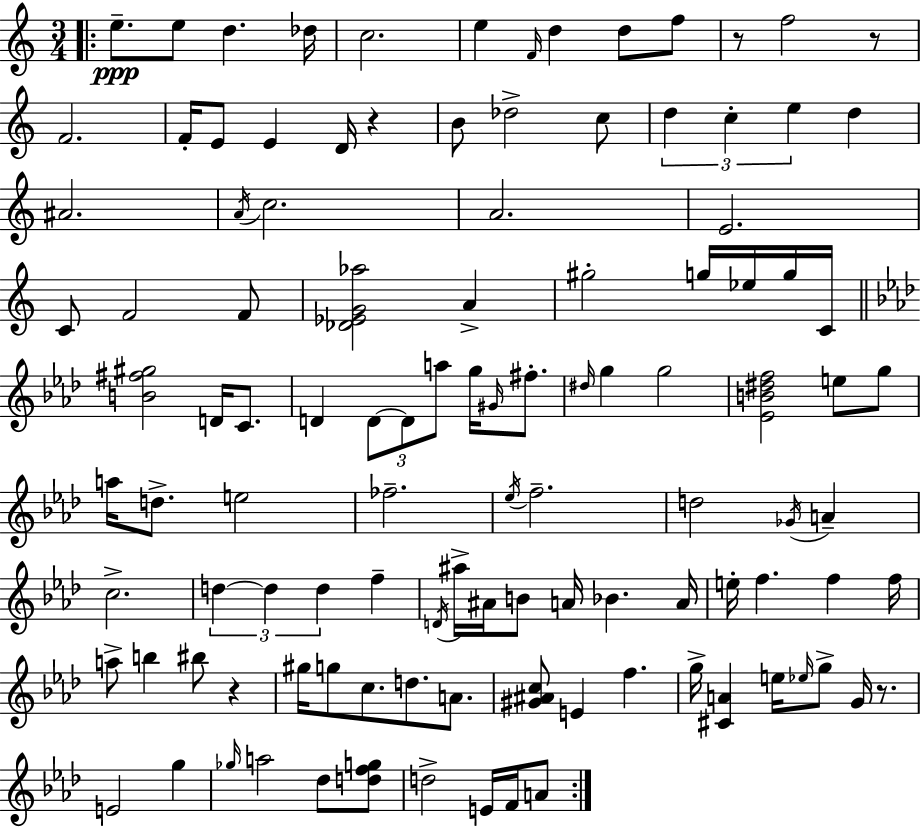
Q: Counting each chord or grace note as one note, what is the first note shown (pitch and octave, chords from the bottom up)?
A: E5